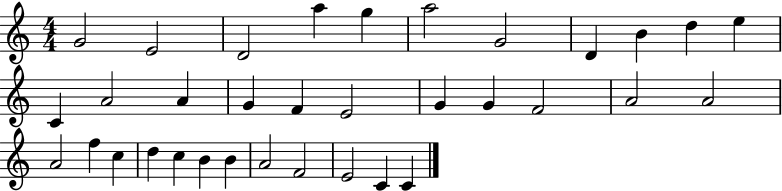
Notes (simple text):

G4/h E4/h D4/h A5/q G5/q A5/h G4/h D4/q B4/q D5/q E5/q C4/q A4/h A4/q G4/q F4/q E4/h G4/q G4/q F4/h A4/h A4/h A4/h F5/q C5/q D5/q C5/q B4/q B4/q A4/h F4/h E4/h C4/q C4/q